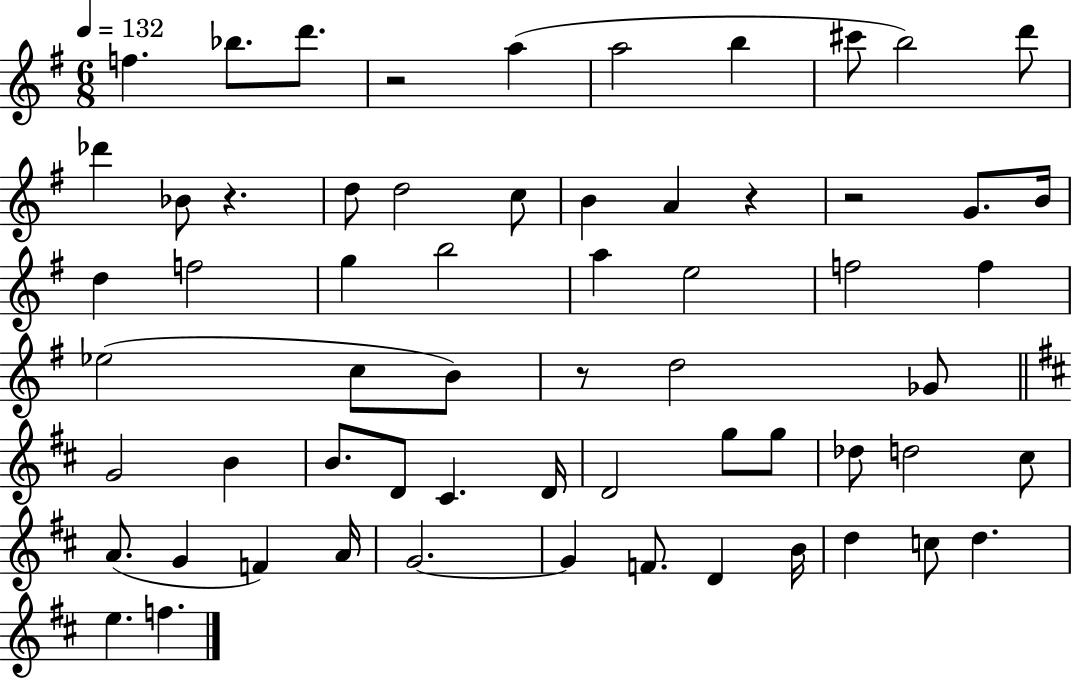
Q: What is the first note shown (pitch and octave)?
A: F5